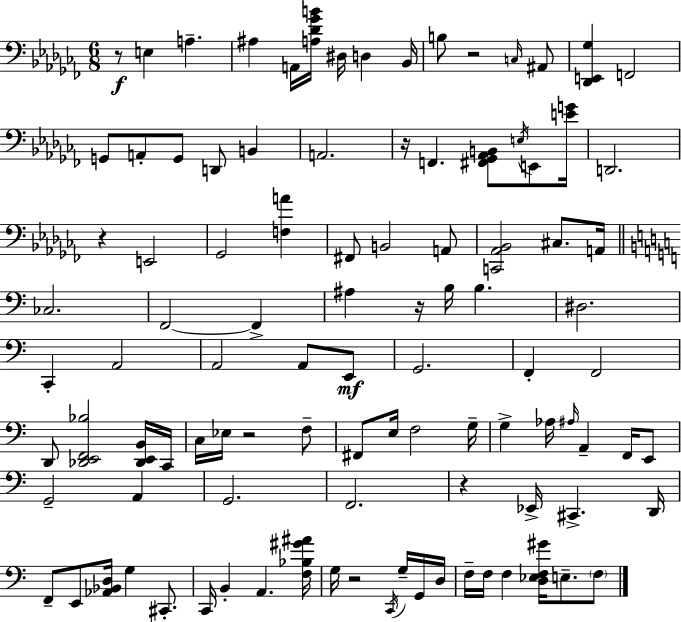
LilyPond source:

{
  \clef bass
  \numericTimeSignature
  \time 6/8
  \key aes \minor
  r8\f e4 a4.-- | ais4 a,16 <a des' ges' b'>16 dis16 d4 bes,16 | b8 r2 \grace { c16 } ais,8 | <des, e, ges>4 f,2 | \break g,8 a,8-. g,8 d,8 b,4 | a,2. | r16 f,4. <fis, ges, aes, b,>8 \acciaccatura { e16 } e,8 <e' g'>16 | d,2. | \break r4 e,2 | ges,2 <f a'>4 | fis,8 b,2 a,8 | <c, aes, bes,>2 cis8. a,16 | \break \bar "||" \break \key a \minor ces2. | f,2~ f,4-> | ais4 r16 b16 b4. | dis2. | \break c,4-. a,2 | a,2 a,8 e,8\mf | g,2. | f,4-. f,2 | \break d,8 <des, e, f, bes>2 <des, e, b,>16 c,16 | c16 ees16 r2 f8-- | fis,8 e16 f2 g16-- | g4-> aes16 \grace { ais16 } a,4-- f,16 e,8 | \break g,2-- a,4 | g,2. | f,2. | r4 ees,16-> cis,4.-> d,16 | \break f,8-- e,8 <aes, bes, d>16 g4 cis,8.-. | c,16 b,4-. a,4. <f bes gis' ais'>16 | g16 r2 \acciaccatura { c,16 } g16-- g,16 d16 | f16-- f16 f4 <d ees f gis'>16 e8.-- \parenthesize f8 | \break \bar "|."
}